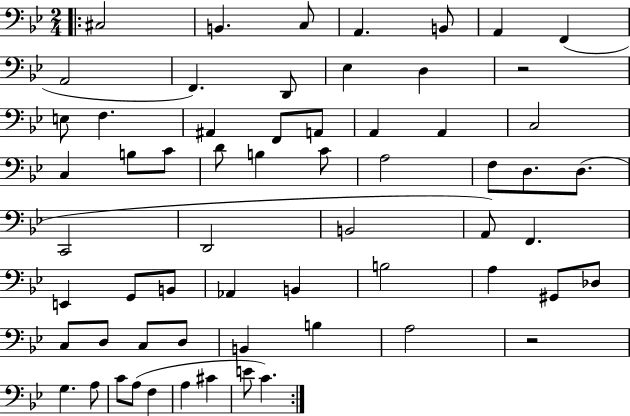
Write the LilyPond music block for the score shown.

{
  \clef bass
  \numericTimeSignature
  \time 2/4
  \key bes \major
  \repeat volta 2 { \bar ".|:" cis2 | b,4. c8 | a,4. b,8 | a,4 f,4( | \break a,2 | f,4.) d,8 | ees4 d4 | r2 | \break e8 f4. | ais,4 f,8 a,8 | a,4 a,4 | c2 | \break c4 b8 c'8 | d'8 b4 c'8 | a2 | f8 d8. d8.( | \break c,2 | d,2 | b,2 | a,8) f,4. | \break e,4 g,8 b,8 | aes,4 b,4 | b2 | a4 gis,8 des8 | \break c8 d8 c8 d8 | b,4 b4 | a2 | r2 | \break g4. a8 | c'8 a8( f4 | a4 cis'4 | e'8 c'4.) | \break }
}